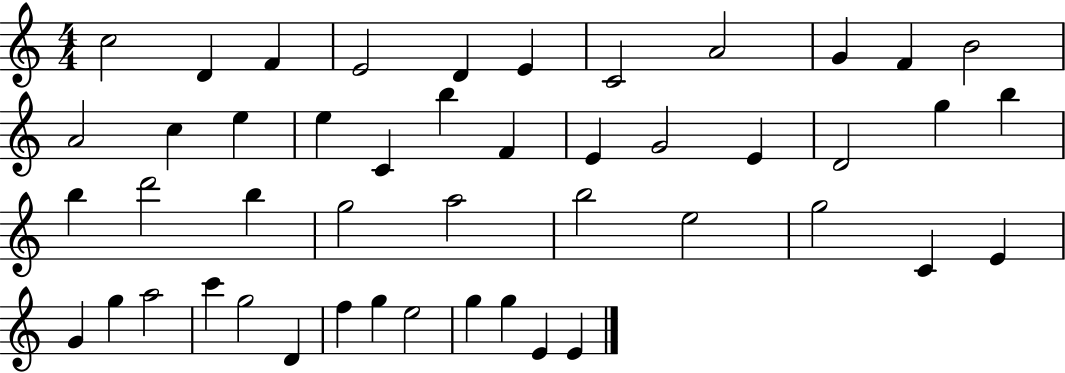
{
  \clef treble
  \numericTimeSignature
  \time 4/4
  \key c \major
  c''2 d'4 f'4 | e'2 d'4 e'4 | c'2 a'2 | g'4 f'4 b'2 | \break a'2 c''4 e''4 | e''4 c'4 b''4 f'4 | e'4 g'2 e'4 | d'2 g''4 b''4 | \break b''4 d'''2 b''4 | g''2 a''2 | b''2 e''2 | g''2 c'4 e'4 | \break g'4 g''4 a''2 | c'''4 g''2 d'4 | f''4 g''4 e''2 | g''4 g''4 e'4 e'4 | \break \bar "|."
}